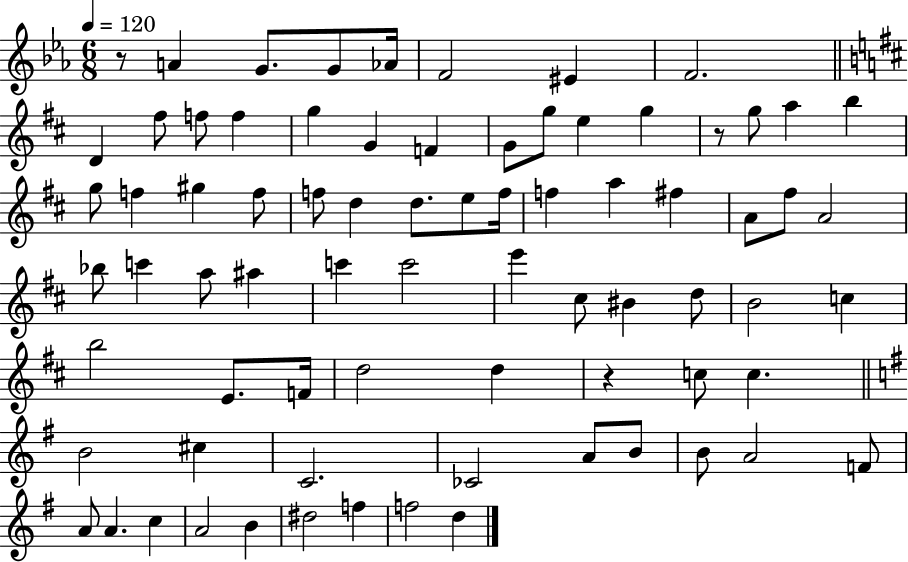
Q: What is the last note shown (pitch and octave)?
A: D5